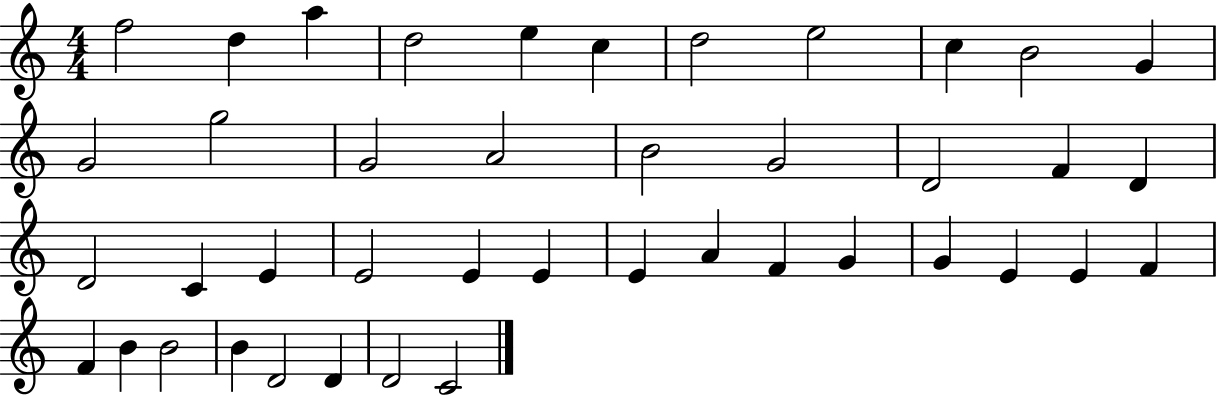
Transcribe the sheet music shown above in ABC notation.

X:1
T:
M:4/4
L:1/8
K:C
f4 d2 a2 | d4 e2 c2 | d4 e4 | c2 B4 G2 |
G4 g4 | G4 A4 | B4 G4 | D4 F2 D2 |
D4 C2 E2 | E4 E2 E2 | E2 A2 F2 G2 | G2 E2 E2 F2 |
F2 B2 B4 | B2 D4 D2 | D4 C4 |]